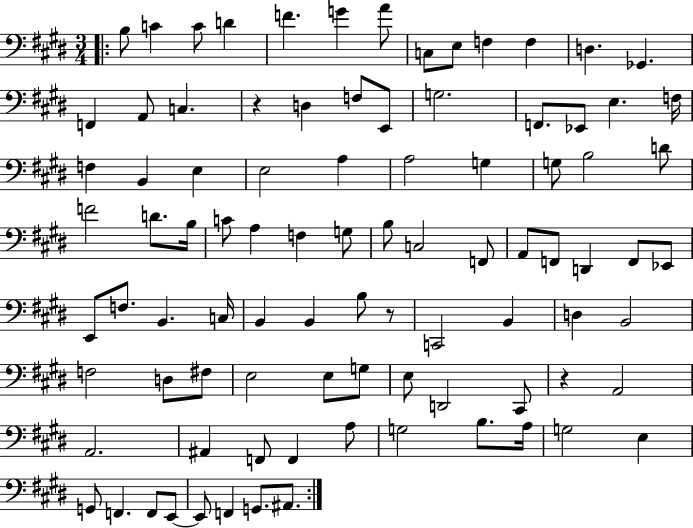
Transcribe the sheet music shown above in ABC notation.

X:1
T:
M:3/4
L:1/8
K:E clef=bass
|: B, =C2 =C =D2 | =F3 =G2 A | =C, E, =F,2 =F,2 | =D,3 _G,,3 |
=F,,2 A,, =C,3 | z2 =D,2 =F, E,, | =G,6 | =F,,3/2 _E,, =E,3 =F,/2 |
=F,2 B,,2 E,2 | E,4 A,2 | A,4 =G,2 | =G, B,4 =D |
=F4 =D3/2 B,/2 | =C A,2 =F,2 =G, | B, =C,4 =F,, | A,, =F,, =D,,2 =F,, _E,, |
E,, =F,3/2 B,,3 =C,/2 | B,,2 B,,2 B, z | =C,,4 B,,2 | =D,2 B,,4 |
=F,4 =D, ^F, | E,4 E, =G, | E, =D,,4 C,, | z2 A,,4 |
A,,6 | ^A,,2 =F,, =F,,2 =A, | =G,4 B,3/2 A,/2 | =G,4 E,2 |
=G,, =F,,3 =F,, E,,- | E,, =F,,2 =G,,3/2 ^A,,3/2 :|